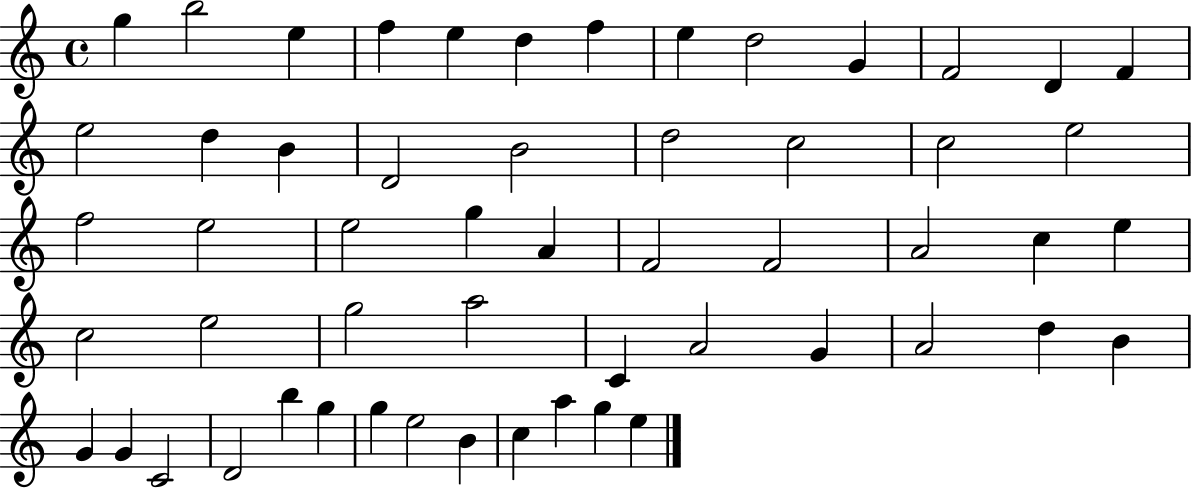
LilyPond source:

{
  \clef treble
  \time 4/4
  \defaultTimeSignature
  \key c \major
  g''4 b''2 e''4 | f''4 e''4 d''4 f''4 | e''4 d''2 g'4 | f'2 d'4 f'4 | \break e''2 d''4 b'4 | d'2 b'2 | d''2 c''2 | c''2 e''2 | \break f''2 e''2 | e''2 g''4 a'4 | f'2 f'2 | a'2 c''4 e''4 | \break c''2 e''2 | g''2 a''2 | c'4 a'2 g'4 | a'2 d''4 b'4 | \break g'4 g'4 c'2 | d'2 b''4 g''4 | g''4 e''2 b'4 | c''4 a''4 g''4 e''4 | \break \bar "|."
}